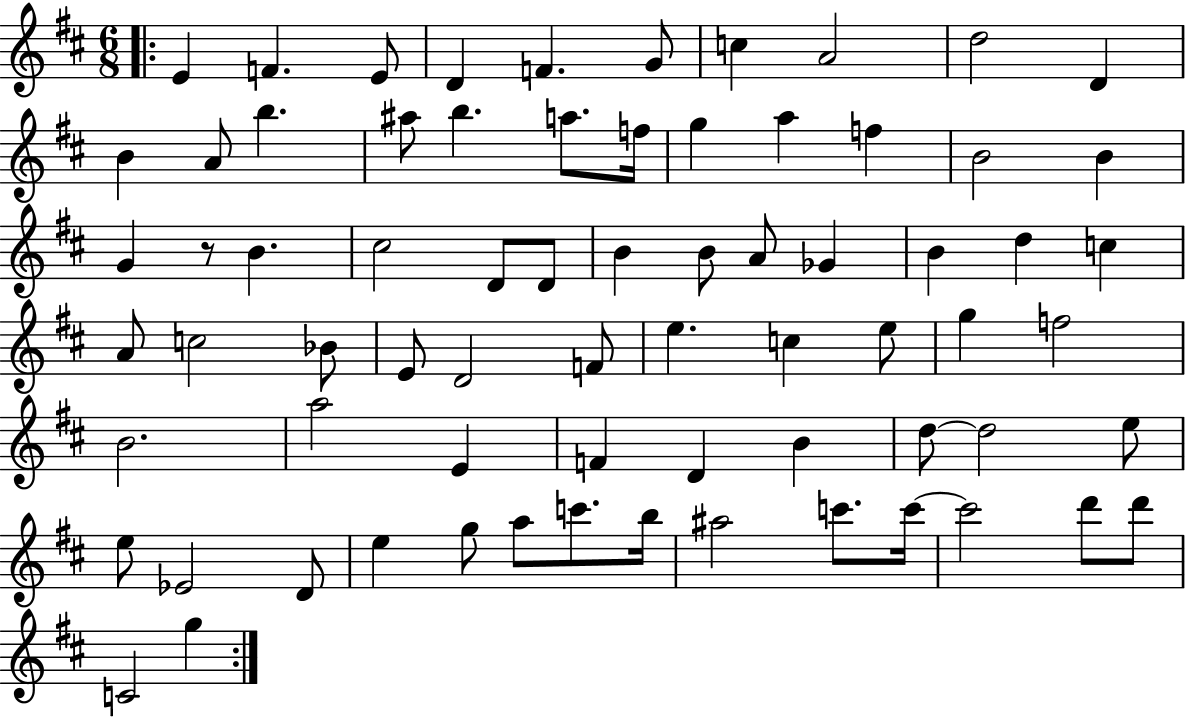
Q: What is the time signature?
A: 6/8